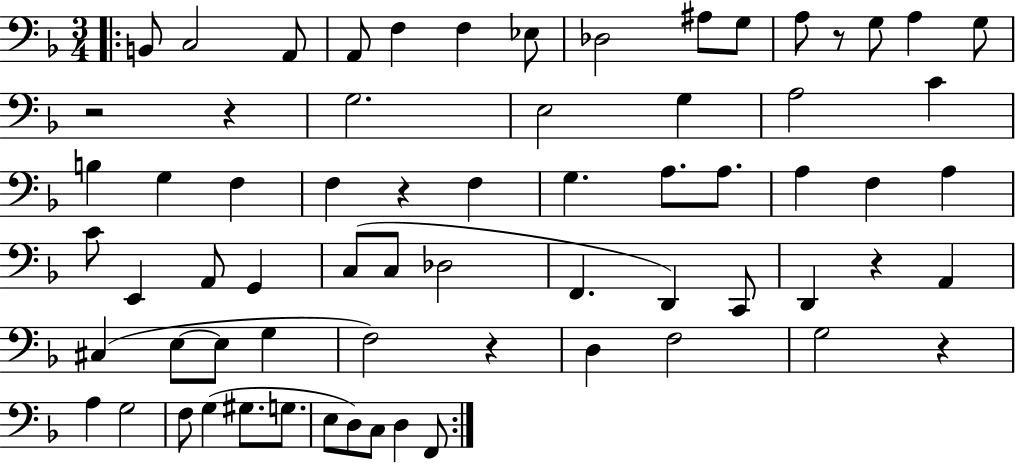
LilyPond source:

{
  \clef bass
  \numericTimeSignature
  \time 3/4
  \key f \major
  \repeat volta 2 { \bar ".|:" b,8 c2 a,8 | a,8 f4 f4 ees8 | des2 ais8 g8 | a8 r8 g8 a4 g8 | \break r2 r4 | g2. | e2 g4 | a2 c'4 | \break b4 g4 f4 | f4 r4 f4 | g4. a8. a8. | a4 f4 a4 | \break c'8 e,4 a,8 g,4 | c8( c8 des2 | f,4. d,4) c,8 | d,4 r4 a,4 | \break cis4( e8~ e8 g4 | f2) r4 | d4 f2 | g2 r4 | \break a4 g2 | f8 g4( gis8. g8. | e8 d8) c8 d4 f,8 | }
}